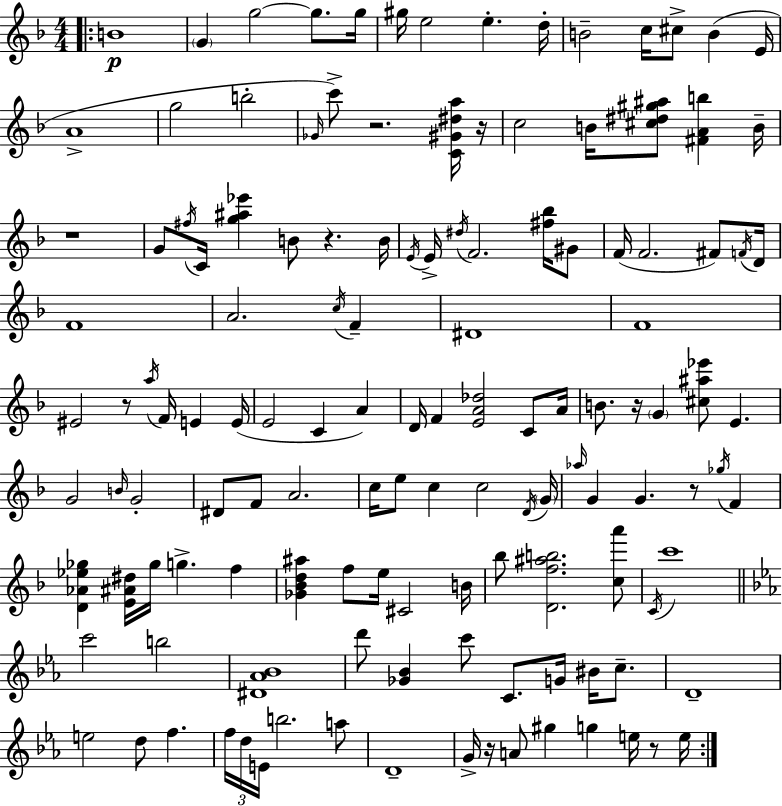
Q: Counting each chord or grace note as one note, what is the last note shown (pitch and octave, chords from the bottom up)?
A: E5